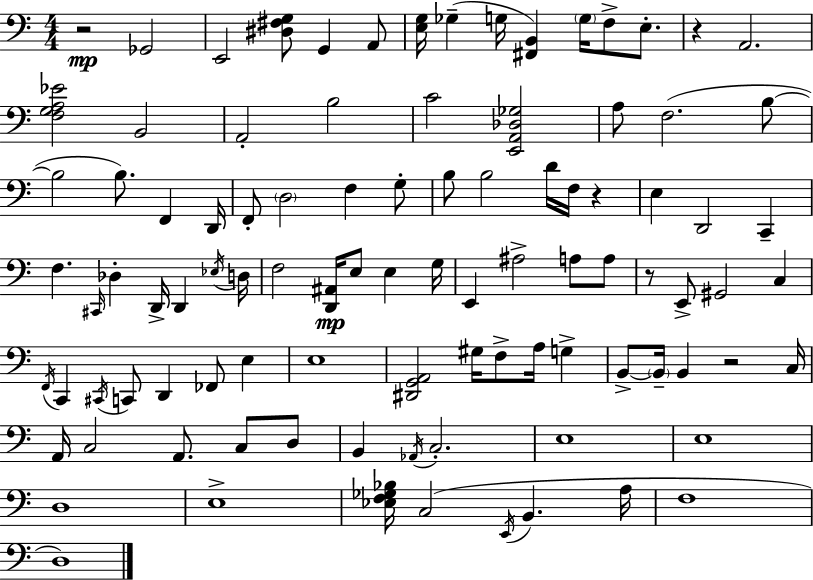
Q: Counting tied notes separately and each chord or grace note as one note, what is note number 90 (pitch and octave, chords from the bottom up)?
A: A3